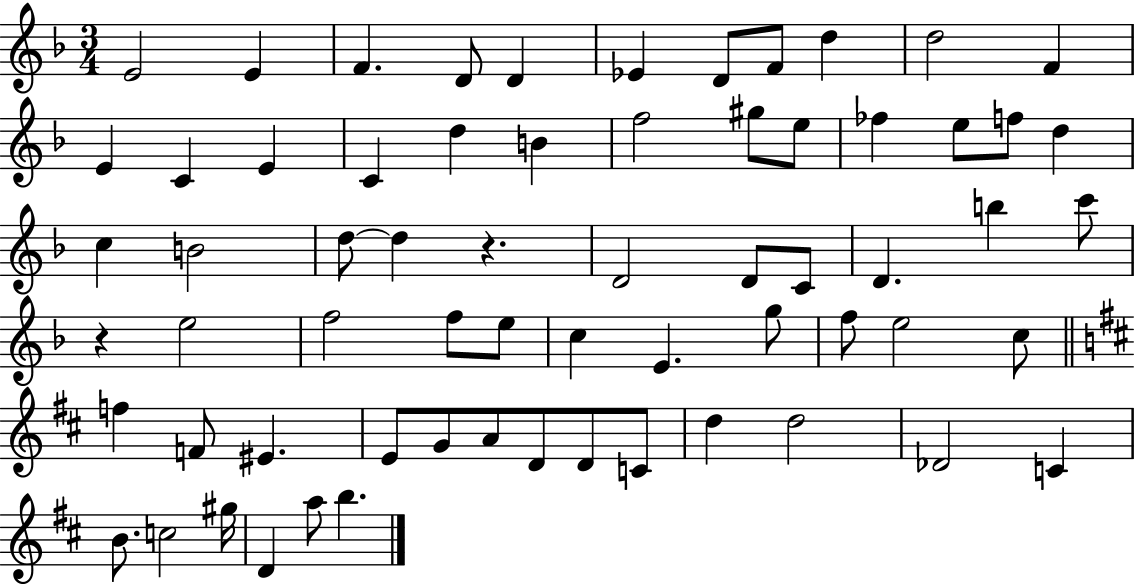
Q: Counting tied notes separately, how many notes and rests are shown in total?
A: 65